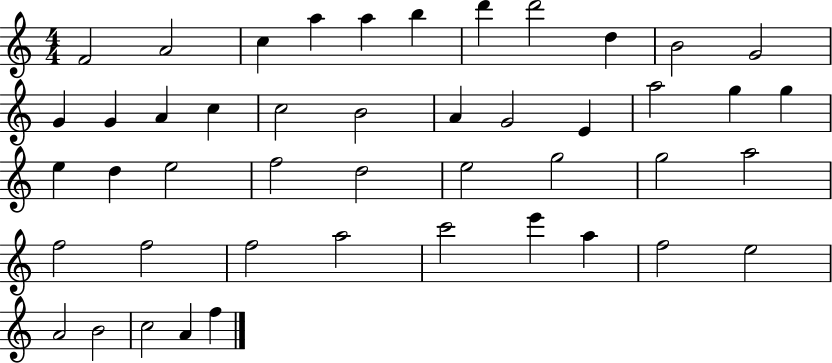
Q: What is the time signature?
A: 4/4